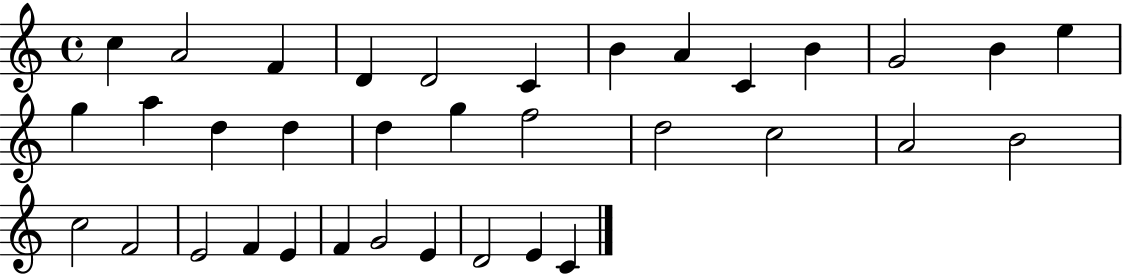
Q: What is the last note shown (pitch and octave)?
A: C4